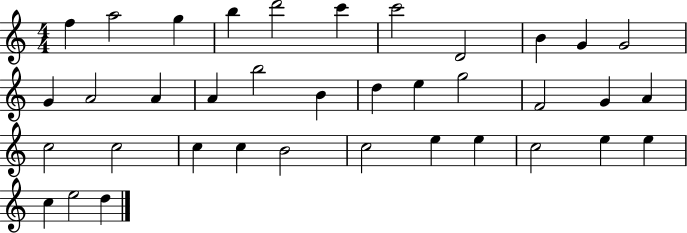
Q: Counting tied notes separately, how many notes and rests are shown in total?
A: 37